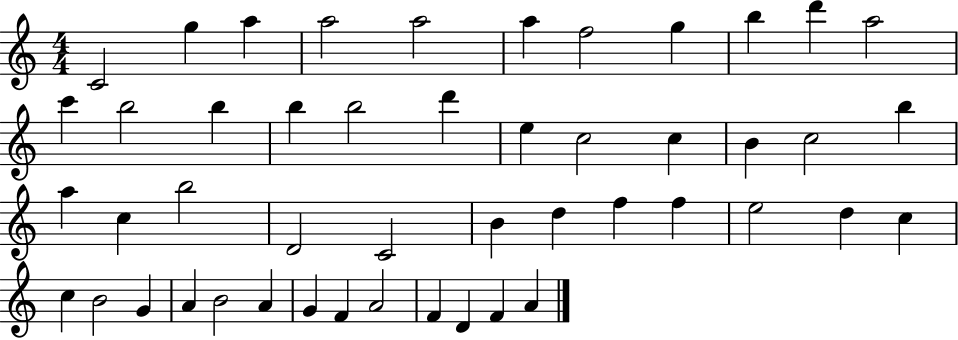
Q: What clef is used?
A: treble